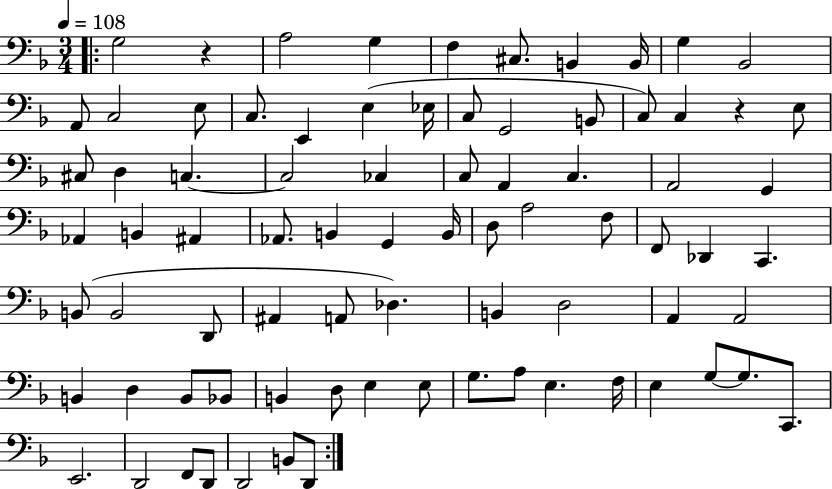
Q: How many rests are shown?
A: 2